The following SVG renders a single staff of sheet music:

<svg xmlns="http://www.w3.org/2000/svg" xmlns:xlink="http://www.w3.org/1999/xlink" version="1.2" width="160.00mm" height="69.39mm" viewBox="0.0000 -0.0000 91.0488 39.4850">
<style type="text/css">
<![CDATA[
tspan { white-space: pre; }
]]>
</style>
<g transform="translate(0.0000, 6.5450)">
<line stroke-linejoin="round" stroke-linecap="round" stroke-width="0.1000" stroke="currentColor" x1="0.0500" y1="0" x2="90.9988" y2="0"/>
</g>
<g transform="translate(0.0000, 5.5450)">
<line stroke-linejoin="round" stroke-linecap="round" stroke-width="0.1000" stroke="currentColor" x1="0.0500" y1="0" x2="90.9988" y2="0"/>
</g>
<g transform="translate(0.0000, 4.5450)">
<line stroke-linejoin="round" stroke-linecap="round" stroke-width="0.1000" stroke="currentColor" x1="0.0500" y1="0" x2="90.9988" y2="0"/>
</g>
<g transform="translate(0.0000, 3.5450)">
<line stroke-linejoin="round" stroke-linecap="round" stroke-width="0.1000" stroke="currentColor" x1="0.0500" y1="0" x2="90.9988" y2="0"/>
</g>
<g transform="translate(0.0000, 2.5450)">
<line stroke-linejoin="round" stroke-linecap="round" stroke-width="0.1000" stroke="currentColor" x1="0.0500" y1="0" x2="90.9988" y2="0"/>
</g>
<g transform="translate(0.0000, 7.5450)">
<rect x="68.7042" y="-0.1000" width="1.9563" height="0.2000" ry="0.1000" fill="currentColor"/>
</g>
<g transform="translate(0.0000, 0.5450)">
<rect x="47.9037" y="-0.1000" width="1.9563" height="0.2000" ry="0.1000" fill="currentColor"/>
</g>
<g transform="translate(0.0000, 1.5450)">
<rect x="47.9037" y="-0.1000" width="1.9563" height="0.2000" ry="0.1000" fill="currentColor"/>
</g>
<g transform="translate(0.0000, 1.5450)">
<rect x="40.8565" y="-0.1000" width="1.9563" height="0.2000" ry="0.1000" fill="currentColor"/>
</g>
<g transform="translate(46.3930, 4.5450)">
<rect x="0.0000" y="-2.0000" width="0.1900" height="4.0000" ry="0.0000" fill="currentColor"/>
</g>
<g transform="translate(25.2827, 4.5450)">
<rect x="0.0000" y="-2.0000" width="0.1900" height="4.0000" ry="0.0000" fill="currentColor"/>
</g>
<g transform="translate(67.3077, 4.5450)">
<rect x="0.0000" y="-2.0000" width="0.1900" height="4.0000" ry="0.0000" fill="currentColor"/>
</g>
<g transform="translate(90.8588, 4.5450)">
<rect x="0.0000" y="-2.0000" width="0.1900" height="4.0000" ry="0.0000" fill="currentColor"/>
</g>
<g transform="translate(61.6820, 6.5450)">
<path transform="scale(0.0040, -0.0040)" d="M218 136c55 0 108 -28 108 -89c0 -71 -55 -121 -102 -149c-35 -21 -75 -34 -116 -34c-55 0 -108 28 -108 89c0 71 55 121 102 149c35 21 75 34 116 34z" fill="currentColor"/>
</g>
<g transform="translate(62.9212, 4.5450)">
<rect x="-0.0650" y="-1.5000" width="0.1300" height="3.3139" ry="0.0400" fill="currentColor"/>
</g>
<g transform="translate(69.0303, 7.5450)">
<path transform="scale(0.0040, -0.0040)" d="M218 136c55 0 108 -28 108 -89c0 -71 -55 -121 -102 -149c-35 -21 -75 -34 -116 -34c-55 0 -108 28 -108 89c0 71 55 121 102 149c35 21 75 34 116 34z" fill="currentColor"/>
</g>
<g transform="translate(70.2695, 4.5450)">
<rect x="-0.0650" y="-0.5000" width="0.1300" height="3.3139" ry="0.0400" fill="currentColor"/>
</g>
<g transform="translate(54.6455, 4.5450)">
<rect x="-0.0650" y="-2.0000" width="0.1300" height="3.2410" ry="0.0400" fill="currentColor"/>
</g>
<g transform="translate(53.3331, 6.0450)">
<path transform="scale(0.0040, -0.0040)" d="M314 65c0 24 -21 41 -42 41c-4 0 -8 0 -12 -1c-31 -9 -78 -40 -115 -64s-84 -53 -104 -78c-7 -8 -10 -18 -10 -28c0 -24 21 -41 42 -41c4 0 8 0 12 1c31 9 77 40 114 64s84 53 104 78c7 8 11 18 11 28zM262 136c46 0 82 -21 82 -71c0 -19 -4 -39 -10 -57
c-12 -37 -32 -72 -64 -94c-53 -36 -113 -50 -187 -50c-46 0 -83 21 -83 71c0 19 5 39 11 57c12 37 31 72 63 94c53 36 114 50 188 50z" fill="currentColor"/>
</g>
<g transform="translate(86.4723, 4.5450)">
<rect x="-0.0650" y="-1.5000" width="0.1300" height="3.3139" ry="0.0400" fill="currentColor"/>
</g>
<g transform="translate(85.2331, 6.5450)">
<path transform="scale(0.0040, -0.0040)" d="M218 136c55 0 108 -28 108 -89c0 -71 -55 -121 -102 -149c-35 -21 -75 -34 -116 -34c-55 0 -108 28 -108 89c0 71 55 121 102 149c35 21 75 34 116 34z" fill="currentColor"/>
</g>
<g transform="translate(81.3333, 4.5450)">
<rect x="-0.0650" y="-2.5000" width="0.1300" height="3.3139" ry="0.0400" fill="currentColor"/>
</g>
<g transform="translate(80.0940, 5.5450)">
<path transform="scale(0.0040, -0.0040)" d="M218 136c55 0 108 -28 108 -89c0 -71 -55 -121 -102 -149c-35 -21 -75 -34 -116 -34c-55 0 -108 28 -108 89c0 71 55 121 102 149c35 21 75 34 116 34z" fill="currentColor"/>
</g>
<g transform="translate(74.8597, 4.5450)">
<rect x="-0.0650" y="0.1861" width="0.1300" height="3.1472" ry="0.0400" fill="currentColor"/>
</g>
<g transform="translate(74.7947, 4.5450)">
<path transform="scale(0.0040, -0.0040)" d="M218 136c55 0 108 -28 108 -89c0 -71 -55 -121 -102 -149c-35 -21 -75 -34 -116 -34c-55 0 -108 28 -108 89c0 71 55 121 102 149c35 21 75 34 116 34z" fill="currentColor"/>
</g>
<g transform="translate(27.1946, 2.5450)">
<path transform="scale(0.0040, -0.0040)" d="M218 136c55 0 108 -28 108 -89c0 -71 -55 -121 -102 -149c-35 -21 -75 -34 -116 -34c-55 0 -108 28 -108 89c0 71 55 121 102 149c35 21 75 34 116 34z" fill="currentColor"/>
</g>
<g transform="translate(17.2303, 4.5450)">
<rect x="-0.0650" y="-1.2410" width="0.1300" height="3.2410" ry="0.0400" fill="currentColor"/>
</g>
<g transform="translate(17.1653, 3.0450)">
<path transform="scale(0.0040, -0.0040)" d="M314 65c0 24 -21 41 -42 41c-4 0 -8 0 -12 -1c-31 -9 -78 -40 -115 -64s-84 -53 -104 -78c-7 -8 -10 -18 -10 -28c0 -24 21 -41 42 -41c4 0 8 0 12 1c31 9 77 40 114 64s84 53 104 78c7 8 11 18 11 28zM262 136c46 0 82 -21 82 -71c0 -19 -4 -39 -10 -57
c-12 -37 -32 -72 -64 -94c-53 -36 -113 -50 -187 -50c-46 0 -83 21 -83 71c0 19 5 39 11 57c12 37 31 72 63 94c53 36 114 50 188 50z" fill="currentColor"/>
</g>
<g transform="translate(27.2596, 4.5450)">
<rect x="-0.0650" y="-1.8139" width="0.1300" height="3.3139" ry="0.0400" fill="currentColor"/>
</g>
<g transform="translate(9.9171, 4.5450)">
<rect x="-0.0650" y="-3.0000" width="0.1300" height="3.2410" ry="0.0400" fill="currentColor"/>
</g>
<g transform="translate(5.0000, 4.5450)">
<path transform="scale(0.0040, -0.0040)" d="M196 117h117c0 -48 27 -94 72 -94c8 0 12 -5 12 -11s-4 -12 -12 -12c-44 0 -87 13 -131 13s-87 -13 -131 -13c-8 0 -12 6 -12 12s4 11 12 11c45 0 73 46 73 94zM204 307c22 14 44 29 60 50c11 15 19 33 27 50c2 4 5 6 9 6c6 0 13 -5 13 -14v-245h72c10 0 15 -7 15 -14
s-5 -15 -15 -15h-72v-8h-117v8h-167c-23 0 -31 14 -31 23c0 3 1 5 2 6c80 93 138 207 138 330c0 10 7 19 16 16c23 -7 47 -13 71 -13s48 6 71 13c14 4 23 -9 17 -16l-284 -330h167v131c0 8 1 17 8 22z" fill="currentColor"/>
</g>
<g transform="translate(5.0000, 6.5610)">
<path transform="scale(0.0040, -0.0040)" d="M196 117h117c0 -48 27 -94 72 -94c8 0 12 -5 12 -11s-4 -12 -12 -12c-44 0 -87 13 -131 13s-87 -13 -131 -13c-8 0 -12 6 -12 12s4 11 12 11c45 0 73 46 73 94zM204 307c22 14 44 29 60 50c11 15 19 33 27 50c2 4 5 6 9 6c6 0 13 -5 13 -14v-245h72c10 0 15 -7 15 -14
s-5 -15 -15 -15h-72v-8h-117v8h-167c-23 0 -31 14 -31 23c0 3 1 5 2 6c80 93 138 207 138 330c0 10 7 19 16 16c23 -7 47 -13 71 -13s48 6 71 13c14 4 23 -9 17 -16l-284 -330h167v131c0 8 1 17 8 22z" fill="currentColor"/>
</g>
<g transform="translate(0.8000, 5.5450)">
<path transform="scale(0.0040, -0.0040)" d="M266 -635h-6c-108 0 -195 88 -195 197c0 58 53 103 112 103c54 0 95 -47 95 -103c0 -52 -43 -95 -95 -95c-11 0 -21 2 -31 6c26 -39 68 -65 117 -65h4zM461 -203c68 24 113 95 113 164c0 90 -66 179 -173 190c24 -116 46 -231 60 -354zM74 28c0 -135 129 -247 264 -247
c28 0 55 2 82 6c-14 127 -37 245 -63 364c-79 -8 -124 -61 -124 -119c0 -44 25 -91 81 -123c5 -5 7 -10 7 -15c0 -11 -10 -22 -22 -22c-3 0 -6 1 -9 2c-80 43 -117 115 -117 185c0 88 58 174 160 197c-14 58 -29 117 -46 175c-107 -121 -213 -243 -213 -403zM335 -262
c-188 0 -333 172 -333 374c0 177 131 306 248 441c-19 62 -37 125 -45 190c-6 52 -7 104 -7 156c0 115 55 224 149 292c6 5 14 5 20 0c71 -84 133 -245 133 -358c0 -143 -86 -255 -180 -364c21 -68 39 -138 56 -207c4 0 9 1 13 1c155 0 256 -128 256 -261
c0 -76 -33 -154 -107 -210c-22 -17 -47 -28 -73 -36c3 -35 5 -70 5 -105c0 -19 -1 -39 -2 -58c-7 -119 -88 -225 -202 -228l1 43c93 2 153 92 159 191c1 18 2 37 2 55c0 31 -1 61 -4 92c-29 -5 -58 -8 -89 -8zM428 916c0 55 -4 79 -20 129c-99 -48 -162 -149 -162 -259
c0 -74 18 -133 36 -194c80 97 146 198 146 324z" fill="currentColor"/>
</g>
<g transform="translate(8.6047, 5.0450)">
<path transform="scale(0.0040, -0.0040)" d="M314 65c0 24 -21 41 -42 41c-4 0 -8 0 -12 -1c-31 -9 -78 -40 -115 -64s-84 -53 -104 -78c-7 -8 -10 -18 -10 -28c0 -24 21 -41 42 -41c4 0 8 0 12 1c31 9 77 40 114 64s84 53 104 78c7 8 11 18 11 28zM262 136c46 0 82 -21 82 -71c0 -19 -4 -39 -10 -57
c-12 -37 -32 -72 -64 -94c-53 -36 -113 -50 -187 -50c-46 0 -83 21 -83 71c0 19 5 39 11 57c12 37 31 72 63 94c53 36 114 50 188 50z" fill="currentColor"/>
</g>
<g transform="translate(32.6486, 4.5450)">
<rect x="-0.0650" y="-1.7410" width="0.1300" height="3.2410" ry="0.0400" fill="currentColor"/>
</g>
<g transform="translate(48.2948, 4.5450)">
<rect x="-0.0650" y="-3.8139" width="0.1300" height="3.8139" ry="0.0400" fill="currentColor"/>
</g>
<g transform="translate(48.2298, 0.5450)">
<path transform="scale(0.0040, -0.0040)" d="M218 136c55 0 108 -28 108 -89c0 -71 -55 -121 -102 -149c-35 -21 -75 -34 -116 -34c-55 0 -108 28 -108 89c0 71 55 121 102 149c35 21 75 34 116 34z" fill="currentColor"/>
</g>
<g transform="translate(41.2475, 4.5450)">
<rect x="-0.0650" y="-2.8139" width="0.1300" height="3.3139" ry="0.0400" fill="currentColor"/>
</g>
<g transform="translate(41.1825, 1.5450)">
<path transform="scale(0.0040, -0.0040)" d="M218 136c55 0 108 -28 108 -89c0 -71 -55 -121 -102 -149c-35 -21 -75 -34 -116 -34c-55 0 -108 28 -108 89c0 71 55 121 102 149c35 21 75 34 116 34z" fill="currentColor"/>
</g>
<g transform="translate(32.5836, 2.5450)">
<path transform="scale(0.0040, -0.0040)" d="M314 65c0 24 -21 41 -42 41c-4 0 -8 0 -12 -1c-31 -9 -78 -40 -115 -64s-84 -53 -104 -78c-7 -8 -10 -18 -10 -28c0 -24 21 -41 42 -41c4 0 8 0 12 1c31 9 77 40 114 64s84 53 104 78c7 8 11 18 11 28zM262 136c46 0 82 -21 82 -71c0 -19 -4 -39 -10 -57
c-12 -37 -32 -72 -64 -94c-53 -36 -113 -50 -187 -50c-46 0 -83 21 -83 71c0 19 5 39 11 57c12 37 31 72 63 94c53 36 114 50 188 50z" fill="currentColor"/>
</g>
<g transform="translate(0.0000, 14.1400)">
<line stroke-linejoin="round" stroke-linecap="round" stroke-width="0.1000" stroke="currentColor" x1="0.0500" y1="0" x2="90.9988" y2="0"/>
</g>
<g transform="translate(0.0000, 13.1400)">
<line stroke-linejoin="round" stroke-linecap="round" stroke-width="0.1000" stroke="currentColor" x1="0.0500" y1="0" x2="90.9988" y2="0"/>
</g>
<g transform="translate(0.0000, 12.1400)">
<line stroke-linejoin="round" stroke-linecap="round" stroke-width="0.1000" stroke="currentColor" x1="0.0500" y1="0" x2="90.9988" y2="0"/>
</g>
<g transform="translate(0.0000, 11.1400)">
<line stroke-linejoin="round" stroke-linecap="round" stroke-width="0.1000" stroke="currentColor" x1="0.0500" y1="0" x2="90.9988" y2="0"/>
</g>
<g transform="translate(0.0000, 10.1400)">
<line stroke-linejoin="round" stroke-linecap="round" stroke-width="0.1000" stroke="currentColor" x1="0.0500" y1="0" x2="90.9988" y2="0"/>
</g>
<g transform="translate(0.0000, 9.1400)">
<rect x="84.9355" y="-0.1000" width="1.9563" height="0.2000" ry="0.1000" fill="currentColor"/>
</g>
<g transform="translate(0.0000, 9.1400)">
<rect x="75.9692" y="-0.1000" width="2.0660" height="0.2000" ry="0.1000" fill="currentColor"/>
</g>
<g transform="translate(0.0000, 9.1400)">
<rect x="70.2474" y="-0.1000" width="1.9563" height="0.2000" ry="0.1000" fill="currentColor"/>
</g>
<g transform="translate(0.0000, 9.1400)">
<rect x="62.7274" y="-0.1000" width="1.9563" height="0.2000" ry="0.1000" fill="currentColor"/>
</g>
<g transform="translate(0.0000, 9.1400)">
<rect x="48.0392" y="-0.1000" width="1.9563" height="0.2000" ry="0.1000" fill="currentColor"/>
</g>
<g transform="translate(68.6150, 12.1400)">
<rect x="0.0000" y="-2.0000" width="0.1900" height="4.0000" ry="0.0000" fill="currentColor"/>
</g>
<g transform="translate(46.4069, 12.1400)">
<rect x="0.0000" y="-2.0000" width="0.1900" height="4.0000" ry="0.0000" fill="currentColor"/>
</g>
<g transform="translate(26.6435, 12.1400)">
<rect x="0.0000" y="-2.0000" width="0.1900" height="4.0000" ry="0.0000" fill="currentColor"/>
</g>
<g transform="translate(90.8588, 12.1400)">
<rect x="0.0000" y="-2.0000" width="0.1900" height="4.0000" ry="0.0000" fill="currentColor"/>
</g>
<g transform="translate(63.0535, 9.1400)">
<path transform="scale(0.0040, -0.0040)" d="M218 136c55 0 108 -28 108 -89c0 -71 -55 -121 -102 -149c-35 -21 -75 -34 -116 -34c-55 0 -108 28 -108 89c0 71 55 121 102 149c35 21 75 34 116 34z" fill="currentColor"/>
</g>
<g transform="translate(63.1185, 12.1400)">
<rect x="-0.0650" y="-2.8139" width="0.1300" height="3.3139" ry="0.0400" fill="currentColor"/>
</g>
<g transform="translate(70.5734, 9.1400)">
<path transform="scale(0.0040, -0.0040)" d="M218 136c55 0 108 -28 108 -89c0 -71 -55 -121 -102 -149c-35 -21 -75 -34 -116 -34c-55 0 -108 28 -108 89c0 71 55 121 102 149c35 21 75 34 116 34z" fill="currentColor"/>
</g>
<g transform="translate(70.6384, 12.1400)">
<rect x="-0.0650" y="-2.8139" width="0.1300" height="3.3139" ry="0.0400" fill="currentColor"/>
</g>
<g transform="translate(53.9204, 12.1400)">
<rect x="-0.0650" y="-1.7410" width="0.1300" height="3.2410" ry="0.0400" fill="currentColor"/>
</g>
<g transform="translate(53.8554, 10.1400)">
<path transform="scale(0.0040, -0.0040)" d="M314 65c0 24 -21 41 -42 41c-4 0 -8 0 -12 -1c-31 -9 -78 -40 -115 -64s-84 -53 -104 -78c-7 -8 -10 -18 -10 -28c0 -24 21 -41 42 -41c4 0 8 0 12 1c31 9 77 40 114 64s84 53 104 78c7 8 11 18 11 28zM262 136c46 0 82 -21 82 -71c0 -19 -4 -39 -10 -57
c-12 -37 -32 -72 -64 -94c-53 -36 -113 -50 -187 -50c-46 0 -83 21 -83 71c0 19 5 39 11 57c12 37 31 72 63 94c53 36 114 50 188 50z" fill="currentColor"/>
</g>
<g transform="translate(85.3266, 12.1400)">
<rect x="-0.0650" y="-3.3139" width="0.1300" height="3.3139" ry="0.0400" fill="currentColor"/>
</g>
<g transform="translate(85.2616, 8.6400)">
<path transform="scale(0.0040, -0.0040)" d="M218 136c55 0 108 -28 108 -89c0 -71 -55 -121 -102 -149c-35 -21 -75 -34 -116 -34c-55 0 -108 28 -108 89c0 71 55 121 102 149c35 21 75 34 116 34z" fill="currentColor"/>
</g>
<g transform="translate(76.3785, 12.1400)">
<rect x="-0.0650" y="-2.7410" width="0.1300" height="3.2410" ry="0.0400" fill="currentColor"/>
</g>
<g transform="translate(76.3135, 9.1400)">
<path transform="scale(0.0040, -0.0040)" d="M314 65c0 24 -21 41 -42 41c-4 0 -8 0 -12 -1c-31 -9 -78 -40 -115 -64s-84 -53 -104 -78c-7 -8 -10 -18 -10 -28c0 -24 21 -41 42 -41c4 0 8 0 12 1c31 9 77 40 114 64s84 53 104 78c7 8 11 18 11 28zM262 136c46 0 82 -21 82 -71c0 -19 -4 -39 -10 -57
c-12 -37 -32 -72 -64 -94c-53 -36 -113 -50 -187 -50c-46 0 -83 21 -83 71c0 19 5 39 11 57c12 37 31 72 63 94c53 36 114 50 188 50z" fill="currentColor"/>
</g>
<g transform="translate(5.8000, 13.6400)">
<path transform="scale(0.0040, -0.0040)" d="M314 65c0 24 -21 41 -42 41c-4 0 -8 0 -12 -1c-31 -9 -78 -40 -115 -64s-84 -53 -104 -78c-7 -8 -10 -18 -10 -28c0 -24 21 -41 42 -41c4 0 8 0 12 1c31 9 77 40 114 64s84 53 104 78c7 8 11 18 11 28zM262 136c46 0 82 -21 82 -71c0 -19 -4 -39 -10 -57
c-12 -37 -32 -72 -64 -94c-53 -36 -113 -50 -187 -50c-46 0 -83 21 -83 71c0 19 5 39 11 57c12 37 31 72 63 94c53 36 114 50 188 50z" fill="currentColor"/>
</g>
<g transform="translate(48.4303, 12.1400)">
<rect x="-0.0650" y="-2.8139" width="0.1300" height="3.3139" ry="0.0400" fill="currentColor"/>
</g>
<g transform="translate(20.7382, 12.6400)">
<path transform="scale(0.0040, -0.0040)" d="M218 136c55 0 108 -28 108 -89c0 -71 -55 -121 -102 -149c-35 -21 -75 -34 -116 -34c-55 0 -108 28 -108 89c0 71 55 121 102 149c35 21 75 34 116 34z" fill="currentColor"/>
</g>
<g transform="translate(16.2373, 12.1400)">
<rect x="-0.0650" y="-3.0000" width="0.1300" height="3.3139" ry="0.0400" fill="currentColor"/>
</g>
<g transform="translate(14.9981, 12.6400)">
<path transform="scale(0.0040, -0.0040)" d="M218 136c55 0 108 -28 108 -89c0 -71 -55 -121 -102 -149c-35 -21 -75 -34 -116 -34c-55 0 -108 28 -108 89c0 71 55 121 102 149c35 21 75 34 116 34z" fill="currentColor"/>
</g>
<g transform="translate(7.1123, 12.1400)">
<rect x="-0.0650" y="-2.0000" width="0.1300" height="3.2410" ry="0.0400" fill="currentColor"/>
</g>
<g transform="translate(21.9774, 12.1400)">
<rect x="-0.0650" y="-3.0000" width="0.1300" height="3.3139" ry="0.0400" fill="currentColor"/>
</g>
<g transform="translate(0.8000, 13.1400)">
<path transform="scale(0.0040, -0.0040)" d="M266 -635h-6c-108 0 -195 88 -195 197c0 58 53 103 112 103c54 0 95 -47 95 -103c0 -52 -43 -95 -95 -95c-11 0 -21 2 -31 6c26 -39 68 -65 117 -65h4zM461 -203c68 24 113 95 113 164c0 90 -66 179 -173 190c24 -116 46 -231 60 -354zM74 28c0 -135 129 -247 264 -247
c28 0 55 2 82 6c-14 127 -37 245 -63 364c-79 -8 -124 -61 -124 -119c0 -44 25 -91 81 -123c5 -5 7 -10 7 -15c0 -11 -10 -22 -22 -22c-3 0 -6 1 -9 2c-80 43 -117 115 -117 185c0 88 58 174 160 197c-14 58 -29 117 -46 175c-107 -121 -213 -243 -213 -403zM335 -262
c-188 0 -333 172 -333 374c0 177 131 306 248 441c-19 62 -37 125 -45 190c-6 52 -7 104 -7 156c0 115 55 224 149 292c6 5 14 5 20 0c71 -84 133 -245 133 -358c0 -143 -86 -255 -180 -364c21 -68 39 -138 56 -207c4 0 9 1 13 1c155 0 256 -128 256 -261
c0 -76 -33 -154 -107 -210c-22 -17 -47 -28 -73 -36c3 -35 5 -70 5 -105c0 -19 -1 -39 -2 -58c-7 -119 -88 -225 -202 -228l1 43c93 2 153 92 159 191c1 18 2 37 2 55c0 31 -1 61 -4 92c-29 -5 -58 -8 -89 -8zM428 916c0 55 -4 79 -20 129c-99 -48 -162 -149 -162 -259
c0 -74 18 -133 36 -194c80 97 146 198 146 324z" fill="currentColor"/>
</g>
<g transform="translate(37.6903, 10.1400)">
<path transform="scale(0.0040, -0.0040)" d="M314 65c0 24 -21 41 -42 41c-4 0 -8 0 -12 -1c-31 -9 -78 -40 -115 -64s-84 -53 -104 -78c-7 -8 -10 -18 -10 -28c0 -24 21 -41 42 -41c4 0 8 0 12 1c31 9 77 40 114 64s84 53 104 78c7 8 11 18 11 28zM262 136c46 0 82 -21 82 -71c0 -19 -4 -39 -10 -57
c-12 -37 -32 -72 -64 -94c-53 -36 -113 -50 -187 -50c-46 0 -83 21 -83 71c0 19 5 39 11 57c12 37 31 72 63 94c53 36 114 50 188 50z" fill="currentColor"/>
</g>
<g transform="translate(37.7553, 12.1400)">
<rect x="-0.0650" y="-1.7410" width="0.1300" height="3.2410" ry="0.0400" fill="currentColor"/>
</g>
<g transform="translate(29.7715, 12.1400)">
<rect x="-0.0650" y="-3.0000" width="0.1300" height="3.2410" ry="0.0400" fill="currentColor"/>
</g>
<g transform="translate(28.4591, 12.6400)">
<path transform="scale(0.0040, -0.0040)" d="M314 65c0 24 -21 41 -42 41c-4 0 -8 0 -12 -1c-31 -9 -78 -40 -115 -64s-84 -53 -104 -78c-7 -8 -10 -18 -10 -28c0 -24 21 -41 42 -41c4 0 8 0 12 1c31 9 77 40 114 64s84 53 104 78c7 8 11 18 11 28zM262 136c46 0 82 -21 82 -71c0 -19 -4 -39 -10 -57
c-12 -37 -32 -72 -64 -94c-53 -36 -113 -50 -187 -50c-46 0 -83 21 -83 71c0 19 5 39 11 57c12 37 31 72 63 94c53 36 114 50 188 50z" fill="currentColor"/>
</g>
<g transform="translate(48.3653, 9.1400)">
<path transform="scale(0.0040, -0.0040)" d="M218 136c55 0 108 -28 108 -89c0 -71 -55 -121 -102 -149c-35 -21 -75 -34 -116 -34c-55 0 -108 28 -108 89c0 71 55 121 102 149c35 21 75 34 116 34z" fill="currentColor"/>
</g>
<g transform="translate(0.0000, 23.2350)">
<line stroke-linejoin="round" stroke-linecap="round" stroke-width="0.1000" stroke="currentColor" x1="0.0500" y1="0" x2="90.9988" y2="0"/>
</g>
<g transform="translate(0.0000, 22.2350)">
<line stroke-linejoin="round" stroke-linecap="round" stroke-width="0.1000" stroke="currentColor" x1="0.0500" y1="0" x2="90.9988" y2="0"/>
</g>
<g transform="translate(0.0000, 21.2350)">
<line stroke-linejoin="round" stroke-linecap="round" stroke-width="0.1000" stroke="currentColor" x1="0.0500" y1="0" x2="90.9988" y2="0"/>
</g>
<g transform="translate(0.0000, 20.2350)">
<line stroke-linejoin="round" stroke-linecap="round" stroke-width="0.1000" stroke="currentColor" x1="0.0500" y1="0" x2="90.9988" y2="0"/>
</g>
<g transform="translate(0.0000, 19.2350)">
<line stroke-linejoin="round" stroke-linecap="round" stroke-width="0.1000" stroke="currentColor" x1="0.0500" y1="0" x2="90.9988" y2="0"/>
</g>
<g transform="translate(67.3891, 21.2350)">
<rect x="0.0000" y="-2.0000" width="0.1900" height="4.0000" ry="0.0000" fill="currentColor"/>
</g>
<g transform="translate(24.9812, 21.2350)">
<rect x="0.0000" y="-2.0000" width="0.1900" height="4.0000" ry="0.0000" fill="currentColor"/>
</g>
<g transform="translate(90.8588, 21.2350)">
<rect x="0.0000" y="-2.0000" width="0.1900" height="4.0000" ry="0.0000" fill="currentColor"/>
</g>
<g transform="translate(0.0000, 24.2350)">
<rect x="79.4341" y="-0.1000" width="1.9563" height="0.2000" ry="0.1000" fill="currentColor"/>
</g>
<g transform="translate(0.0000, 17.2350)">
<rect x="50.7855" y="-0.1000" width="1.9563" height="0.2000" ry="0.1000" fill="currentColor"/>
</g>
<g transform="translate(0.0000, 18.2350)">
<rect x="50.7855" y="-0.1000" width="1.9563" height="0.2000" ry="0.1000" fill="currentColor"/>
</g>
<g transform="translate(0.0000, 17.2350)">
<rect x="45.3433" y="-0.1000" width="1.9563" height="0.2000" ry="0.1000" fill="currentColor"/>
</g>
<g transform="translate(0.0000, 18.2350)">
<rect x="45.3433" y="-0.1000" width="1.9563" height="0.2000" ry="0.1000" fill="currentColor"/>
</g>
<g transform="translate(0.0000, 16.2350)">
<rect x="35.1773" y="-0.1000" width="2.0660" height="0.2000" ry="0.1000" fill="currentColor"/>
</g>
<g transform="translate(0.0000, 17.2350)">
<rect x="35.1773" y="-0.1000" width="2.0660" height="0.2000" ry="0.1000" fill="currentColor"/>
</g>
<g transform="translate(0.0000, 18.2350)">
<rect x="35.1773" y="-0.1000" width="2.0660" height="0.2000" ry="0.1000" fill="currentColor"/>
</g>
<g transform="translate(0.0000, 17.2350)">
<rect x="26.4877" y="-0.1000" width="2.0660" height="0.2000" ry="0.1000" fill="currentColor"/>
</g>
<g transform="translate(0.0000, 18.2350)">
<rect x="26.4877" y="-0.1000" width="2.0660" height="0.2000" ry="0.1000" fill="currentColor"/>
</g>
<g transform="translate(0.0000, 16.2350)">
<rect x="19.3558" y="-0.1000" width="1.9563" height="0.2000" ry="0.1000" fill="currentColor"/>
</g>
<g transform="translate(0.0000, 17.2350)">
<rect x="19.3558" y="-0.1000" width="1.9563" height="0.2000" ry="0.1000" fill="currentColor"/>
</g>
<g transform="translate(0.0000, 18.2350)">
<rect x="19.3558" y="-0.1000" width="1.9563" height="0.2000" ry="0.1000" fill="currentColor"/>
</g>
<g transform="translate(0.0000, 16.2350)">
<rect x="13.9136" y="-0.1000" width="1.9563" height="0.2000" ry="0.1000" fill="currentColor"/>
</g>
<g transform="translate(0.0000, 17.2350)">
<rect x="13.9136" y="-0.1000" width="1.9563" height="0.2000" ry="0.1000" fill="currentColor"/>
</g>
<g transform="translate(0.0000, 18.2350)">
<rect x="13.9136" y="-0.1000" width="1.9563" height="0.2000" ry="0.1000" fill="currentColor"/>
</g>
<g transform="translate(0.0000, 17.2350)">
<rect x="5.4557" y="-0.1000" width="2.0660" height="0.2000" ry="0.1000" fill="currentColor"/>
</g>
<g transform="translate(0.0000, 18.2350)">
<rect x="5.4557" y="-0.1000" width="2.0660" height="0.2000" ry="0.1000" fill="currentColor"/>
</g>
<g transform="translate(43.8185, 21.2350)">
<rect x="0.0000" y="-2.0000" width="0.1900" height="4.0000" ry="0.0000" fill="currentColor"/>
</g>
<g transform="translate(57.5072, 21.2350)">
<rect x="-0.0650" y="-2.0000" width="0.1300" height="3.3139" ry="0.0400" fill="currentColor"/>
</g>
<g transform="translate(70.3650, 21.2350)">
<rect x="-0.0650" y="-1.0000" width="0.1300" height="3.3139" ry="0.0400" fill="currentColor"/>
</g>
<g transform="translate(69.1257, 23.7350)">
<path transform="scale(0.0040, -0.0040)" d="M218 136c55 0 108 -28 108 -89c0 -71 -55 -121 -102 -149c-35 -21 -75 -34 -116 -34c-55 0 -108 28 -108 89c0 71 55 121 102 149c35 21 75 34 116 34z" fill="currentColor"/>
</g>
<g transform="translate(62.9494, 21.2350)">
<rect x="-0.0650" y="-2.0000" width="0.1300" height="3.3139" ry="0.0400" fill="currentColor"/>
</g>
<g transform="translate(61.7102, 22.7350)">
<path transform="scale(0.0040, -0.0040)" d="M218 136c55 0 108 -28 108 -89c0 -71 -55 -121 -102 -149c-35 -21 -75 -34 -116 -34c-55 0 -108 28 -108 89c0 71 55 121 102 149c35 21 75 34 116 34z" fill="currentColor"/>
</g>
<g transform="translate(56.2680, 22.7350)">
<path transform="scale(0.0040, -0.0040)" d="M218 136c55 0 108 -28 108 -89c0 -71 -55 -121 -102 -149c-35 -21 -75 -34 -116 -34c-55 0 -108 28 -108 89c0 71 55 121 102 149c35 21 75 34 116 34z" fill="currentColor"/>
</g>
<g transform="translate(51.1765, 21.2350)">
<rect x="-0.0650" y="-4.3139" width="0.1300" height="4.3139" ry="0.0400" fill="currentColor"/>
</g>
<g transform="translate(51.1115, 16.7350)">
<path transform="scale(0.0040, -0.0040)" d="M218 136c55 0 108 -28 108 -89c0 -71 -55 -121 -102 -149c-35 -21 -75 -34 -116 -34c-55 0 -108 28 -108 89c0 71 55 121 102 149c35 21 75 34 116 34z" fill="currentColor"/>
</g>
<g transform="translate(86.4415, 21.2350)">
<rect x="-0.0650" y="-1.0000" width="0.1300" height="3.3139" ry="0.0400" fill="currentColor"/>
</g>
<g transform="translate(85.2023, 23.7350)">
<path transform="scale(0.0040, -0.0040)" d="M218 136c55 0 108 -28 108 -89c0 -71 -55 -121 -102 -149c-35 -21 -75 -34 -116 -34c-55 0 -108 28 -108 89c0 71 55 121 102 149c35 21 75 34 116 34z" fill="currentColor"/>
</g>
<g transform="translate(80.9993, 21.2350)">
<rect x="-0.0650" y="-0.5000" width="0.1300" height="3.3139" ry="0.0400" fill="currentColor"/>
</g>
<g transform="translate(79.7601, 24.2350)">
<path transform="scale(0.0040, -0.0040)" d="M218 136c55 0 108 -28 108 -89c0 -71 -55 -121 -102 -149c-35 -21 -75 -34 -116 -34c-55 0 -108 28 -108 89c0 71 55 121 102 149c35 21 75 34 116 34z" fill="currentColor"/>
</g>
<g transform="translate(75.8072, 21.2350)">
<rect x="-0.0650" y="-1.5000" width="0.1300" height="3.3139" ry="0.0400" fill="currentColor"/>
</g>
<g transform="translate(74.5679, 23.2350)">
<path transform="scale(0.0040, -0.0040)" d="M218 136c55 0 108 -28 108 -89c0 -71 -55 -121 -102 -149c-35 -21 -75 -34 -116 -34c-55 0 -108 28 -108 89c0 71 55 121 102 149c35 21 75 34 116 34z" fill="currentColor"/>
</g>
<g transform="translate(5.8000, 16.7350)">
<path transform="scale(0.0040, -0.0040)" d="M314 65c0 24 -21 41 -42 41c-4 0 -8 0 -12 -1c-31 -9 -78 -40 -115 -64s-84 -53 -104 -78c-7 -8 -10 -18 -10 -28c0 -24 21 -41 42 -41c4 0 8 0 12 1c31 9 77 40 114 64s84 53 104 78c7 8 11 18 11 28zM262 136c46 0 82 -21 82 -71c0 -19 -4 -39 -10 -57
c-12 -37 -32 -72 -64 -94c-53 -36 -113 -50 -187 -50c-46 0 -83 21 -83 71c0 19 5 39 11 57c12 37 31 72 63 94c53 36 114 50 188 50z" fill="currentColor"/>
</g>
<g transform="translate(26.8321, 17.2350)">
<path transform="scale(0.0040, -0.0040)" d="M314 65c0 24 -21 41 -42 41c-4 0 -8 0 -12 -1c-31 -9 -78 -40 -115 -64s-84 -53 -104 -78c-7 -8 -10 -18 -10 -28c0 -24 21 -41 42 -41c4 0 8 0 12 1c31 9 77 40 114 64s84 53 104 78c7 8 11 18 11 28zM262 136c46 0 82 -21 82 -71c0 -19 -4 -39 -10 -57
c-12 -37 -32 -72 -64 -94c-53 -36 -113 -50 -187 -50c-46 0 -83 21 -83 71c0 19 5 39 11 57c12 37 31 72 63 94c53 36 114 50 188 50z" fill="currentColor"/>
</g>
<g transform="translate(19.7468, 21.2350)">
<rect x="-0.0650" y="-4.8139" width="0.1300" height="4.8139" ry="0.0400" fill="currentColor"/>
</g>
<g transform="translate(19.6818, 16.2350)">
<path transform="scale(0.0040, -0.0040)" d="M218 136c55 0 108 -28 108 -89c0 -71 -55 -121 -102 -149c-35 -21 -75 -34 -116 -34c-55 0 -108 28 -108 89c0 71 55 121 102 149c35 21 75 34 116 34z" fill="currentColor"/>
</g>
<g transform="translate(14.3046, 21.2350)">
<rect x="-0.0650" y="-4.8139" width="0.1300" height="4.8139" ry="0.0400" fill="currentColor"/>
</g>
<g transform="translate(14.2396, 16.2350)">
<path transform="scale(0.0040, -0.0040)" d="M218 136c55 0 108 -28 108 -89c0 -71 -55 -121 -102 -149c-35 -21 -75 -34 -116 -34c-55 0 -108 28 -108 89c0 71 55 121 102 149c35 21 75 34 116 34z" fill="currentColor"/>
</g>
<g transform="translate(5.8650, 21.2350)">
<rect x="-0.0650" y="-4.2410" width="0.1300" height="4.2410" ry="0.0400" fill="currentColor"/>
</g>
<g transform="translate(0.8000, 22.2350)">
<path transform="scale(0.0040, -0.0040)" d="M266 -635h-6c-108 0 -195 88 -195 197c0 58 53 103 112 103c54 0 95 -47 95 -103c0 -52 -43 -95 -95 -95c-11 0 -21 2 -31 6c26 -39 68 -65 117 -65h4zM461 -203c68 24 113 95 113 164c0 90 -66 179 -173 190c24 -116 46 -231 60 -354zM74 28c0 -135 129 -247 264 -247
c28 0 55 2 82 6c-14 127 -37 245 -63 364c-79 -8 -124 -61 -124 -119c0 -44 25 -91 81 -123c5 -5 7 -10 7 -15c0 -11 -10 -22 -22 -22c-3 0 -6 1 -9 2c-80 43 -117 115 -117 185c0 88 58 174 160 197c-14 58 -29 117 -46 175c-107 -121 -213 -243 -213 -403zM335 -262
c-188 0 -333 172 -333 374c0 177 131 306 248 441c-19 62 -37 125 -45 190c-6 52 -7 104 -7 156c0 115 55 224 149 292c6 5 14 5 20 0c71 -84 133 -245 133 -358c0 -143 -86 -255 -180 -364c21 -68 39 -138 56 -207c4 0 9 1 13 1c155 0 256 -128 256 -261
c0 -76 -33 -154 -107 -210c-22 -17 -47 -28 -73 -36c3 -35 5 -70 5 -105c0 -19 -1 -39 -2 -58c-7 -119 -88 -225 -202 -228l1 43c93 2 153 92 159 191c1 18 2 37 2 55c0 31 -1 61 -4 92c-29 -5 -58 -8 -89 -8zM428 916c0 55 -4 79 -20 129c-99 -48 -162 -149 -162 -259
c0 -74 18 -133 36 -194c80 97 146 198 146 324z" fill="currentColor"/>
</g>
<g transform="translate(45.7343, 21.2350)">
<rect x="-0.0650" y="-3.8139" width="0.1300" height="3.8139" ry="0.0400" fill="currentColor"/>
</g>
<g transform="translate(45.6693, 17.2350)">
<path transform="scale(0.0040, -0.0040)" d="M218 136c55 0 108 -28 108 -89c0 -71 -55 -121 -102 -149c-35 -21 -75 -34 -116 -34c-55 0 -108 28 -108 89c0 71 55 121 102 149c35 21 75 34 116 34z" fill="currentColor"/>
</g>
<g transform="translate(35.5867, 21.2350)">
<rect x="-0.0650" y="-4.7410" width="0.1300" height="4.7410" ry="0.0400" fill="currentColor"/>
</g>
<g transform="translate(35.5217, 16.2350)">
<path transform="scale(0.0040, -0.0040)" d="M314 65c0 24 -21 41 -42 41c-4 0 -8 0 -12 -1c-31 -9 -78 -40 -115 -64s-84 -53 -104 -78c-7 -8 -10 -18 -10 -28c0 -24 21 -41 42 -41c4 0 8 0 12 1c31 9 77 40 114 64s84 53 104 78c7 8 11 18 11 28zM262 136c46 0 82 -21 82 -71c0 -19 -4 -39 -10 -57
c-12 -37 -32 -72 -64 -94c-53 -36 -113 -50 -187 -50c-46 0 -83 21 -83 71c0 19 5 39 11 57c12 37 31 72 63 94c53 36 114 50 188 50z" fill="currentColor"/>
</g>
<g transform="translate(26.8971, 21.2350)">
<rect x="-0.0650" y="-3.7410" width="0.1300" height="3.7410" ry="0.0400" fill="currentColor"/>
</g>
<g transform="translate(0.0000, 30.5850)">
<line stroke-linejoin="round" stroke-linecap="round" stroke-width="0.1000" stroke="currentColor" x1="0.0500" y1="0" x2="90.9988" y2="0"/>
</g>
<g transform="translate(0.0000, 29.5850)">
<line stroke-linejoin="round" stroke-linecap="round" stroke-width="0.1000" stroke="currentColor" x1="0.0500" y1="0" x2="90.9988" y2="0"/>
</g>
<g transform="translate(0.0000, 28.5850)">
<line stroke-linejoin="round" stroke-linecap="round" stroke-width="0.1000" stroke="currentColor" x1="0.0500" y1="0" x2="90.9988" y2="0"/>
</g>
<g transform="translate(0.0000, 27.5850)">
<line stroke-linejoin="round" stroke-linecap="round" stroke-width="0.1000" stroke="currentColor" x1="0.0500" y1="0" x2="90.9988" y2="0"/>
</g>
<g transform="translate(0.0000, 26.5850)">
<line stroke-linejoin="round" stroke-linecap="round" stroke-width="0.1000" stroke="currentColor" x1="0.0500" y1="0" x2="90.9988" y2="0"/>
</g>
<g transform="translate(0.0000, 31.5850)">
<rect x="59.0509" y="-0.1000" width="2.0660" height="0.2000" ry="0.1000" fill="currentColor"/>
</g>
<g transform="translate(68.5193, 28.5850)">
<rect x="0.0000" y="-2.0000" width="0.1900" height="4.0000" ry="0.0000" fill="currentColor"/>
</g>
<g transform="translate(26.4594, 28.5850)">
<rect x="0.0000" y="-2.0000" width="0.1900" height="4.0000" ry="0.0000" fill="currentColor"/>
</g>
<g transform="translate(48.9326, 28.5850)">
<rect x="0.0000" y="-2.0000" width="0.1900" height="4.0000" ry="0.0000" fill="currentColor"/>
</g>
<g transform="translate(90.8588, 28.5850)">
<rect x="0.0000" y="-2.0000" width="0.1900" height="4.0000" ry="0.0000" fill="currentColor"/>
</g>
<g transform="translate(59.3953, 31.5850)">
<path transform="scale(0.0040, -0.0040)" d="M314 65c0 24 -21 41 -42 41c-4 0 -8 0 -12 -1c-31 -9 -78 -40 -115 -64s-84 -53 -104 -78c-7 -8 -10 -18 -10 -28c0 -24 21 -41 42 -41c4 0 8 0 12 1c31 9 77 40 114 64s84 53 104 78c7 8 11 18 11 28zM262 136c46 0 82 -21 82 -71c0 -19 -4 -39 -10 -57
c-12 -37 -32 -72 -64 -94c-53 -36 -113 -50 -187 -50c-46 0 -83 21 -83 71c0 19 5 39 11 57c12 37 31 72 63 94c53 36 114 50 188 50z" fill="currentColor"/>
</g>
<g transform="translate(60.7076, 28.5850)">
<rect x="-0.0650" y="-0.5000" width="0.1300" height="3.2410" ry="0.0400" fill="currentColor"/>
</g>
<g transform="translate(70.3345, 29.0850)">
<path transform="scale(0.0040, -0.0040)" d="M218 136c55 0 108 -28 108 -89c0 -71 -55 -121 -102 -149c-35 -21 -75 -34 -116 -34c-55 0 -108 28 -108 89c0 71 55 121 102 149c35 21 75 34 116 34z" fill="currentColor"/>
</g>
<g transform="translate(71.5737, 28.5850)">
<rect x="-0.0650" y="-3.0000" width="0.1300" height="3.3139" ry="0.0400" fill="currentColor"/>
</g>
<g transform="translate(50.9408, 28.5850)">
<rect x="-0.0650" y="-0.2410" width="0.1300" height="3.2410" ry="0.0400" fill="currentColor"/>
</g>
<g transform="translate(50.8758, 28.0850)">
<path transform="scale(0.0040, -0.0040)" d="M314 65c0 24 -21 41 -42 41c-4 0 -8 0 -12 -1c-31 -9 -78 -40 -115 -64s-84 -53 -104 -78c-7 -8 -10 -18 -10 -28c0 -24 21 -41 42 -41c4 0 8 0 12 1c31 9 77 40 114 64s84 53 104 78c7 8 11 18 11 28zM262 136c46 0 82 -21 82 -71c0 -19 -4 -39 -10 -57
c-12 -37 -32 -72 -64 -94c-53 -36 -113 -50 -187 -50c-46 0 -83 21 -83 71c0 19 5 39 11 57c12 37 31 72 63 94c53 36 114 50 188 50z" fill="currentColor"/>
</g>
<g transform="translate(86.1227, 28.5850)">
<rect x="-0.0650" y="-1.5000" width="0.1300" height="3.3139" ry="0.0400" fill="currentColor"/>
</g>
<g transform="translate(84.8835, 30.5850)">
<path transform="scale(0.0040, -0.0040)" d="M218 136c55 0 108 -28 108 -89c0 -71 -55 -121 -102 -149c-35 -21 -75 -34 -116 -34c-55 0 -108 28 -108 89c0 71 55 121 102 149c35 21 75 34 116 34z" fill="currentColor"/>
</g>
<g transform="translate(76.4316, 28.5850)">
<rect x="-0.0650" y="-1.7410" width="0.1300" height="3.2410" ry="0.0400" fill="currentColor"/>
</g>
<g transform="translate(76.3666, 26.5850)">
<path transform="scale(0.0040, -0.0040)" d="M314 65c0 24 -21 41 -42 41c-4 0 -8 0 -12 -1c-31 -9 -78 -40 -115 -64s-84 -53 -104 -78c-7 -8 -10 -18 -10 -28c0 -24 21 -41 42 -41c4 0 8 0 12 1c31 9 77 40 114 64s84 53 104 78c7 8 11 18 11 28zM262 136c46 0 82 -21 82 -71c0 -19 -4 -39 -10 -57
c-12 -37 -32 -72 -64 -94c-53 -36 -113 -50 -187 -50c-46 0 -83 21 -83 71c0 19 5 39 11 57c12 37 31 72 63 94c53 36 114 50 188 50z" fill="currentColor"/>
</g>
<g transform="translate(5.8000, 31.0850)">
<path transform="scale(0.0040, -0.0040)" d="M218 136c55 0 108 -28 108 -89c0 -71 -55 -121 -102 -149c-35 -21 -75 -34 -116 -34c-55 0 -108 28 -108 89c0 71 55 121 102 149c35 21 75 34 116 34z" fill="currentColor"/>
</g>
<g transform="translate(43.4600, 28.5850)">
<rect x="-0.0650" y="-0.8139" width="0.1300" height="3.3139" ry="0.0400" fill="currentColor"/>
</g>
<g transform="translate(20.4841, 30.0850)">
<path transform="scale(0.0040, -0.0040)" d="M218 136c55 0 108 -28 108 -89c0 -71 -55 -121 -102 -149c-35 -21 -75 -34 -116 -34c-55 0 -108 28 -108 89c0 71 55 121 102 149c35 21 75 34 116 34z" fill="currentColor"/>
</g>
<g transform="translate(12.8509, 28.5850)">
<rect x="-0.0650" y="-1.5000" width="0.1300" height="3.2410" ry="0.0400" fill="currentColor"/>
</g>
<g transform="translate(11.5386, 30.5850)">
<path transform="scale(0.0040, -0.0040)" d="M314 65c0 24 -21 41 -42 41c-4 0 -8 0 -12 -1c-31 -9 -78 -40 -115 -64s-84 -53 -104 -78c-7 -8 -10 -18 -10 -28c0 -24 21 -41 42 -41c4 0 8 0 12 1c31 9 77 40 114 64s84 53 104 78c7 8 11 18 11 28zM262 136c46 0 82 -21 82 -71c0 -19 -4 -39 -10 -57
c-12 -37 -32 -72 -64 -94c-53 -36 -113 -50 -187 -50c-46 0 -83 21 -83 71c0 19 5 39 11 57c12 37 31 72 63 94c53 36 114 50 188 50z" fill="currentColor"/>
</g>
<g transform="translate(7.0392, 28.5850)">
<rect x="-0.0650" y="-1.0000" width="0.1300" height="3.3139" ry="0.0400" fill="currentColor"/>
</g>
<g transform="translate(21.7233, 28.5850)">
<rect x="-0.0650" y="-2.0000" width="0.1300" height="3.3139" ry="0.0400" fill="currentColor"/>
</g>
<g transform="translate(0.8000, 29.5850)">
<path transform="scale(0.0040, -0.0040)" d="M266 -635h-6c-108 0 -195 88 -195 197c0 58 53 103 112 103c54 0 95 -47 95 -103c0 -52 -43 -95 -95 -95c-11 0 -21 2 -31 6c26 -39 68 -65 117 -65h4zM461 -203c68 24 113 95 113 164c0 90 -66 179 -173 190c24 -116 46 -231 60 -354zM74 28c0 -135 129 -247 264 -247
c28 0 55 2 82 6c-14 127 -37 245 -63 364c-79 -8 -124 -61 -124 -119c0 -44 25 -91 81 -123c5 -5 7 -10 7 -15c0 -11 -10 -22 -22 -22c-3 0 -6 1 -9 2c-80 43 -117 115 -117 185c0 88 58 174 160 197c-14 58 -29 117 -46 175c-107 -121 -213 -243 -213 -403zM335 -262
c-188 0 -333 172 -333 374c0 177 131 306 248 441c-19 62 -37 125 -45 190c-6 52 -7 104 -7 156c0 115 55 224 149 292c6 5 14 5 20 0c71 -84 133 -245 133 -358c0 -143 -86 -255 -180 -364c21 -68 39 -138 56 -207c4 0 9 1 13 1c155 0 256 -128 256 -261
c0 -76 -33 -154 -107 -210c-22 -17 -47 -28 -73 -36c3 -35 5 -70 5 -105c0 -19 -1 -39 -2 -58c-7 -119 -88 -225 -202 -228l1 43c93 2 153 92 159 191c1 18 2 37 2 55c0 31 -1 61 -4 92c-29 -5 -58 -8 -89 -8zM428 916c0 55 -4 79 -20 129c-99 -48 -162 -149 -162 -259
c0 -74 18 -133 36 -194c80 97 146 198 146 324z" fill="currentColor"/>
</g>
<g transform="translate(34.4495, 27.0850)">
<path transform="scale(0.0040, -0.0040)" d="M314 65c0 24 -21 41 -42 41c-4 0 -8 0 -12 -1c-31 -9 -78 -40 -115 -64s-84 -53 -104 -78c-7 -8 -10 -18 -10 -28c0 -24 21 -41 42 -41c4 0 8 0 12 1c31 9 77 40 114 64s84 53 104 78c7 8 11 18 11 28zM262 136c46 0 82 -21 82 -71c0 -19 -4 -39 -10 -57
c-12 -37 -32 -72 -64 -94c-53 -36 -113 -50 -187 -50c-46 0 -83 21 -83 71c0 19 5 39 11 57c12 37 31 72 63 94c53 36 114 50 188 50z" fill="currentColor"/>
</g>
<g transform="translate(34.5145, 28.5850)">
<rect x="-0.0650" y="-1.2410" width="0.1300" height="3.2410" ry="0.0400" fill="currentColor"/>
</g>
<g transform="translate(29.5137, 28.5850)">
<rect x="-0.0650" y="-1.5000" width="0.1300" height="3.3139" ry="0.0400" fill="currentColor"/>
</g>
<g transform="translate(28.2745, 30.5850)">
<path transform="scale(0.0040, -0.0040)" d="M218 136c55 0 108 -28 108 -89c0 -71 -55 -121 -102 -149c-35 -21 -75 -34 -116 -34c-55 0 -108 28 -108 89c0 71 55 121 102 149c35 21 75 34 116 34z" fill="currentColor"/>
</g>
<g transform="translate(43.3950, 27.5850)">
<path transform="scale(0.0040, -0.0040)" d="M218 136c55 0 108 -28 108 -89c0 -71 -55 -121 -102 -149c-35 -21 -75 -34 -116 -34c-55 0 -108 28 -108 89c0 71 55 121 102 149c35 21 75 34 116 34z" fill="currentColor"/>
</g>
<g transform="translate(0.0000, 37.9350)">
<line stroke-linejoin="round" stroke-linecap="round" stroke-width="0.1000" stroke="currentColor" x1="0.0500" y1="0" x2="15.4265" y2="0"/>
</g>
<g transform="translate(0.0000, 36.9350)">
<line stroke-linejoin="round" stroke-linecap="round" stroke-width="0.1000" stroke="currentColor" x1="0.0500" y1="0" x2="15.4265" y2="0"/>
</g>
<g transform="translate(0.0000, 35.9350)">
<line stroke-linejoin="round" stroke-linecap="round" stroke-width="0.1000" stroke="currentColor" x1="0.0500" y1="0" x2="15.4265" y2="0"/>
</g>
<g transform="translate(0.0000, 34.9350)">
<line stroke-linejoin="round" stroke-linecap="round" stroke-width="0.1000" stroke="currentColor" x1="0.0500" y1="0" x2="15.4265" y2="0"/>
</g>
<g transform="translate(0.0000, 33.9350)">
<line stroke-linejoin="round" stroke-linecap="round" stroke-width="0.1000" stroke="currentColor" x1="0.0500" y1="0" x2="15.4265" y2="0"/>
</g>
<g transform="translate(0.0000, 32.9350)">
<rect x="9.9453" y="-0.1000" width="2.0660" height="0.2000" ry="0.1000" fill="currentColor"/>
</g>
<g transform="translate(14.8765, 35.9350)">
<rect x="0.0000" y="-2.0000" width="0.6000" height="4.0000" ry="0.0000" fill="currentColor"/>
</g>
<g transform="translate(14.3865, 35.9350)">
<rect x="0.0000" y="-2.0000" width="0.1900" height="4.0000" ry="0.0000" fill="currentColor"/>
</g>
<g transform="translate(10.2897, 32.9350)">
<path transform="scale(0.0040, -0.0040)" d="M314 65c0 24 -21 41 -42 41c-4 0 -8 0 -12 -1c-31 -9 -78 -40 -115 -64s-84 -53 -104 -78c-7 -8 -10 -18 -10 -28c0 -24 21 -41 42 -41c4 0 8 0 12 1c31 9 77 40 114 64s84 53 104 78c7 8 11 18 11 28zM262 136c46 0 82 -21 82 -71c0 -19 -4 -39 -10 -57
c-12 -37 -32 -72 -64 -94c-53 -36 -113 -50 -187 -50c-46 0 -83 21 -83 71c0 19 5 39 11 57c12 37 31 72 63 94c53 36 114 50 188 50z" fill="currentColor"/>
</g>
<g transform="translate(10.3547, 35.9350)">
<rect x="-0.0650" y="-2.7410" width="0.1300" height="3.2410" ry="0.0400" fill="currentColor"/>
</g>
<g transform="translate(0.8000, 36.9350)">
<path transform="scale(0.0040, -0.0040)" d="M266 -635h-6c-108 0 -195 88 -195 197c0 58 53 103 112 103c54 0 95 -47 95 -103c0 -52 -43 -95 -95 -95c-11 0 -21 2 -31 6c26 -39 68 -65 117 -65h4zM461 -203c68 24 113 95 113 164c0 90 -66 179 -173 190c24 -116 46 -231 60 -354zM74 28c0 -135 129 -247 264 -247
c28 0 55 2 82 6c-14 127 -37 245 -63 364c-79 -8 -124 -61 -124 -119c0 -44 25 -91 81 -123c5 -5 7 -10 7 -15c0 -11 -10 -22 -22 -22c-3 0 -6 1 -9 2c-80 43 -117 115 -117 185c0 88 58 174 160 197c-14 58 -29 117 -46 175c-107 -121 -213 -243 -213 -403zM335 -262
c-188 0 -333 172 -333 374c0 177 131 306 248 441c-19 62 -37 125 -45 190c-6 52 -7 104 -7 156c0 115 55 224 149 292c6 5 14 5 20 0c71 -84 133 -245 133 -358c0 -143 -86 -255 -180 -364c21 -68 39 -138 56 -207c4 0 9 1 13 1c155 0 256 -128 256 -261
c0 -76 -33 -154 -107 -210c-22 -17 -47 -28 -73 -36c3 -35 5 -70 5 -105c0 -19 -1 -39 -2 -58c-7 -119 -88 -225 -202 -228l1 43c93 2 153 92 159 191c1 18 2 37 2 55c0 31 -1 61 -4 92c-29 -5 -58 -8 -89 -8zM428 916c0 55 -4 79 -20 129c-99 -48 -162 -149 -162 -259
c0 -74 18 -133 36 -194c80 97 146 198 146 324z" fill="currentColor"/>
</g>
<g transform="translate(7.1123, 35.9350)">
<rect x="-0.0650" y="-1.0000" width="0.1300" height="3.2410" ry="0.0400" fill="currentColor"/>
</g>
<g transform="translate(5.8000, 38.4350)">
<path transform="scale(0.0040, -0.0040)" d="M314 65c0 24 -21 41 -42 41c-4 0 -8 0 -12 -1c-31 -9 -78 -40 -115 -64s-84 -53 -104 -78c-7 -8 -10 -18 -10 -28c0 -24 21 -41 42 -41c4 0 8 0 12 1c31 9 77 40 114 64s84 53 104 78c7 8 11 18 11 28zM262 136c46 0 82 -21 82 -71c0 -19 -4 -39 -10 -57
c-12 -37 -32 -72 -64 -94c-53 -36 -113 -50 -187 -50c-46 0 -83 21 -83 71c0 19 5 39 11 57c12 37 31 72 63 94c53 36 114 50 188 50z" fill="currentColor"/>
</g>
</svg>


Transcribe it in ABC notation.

X:1
T:
M:4/4
L:1/8
K:C
A4 e4 | f2 f4 a2 | c'2 F4 E2 | C2 B2 G2 E2 |
F4 A2 A2 | A4 f4 | a2 f4 a2 | a2 a4 b2 |
d'4 e'2 e'2 | c'4 e'4 | c'2 d'2 F2 F2 | D2 E2 C2 D2 |
D2 E4 F2 | E2 e4 d2 | c4 C4 | A2 f4 E2 |
D4 a4 |]